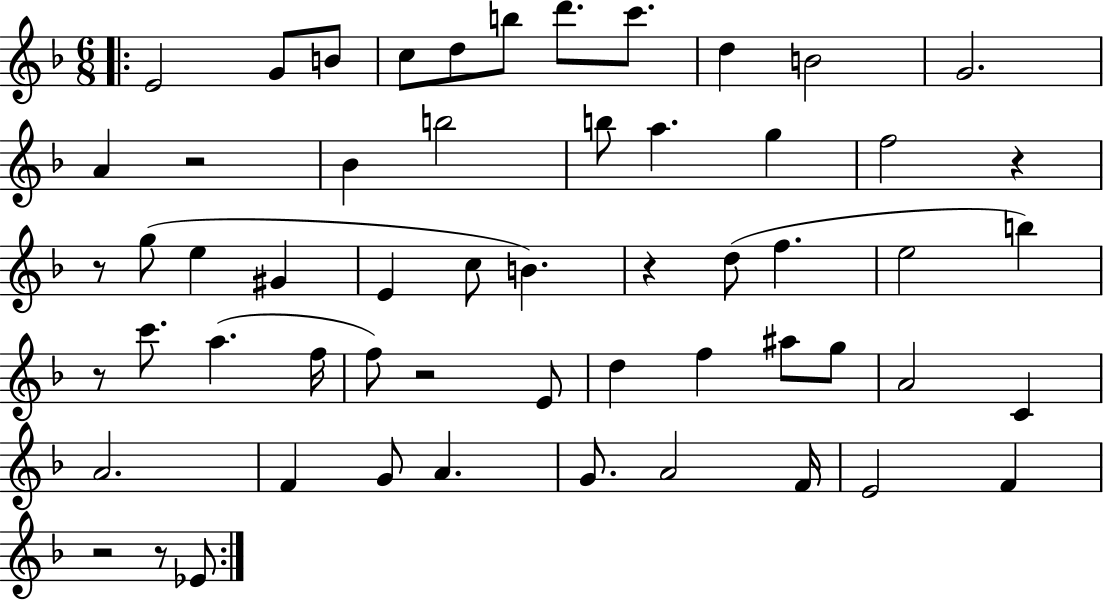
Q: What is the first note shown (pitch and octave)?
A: E4